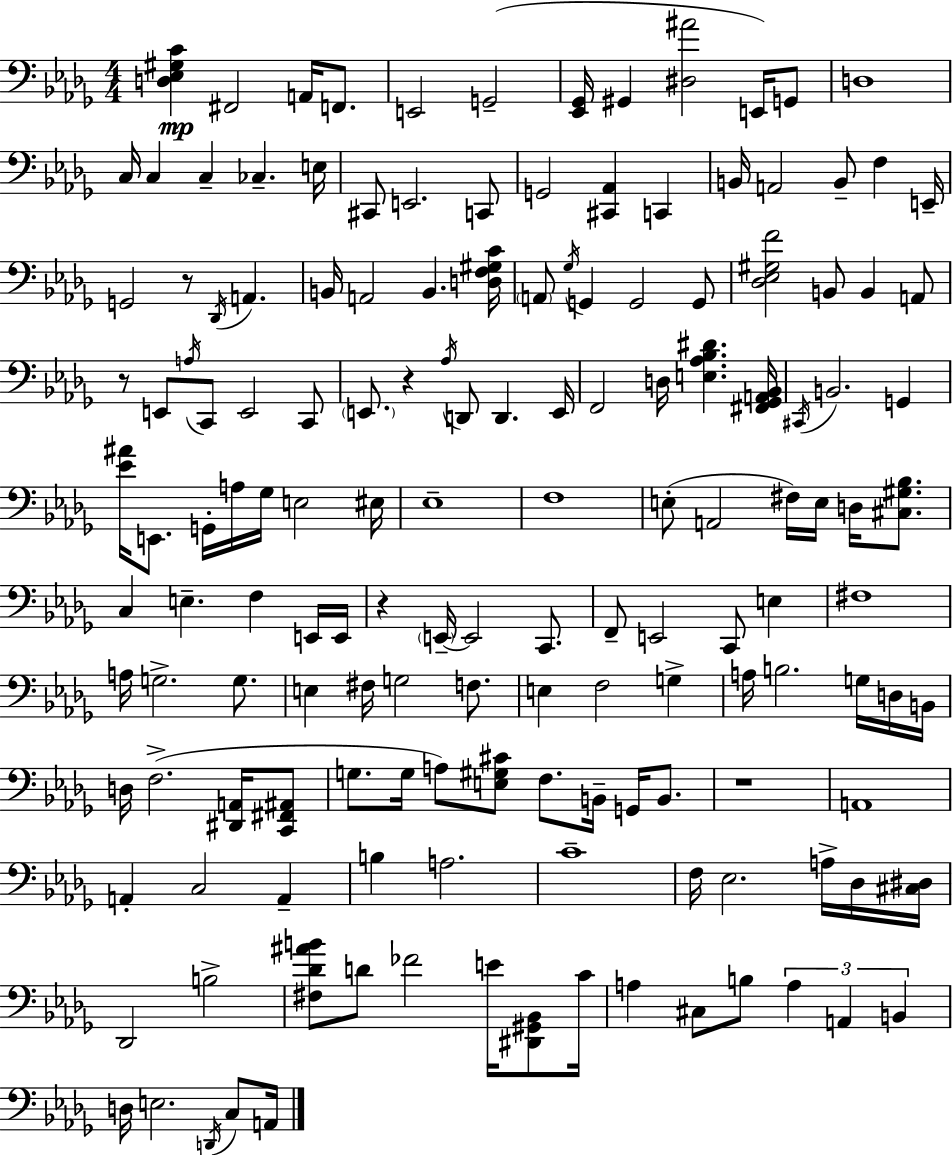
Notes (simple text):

[D3,Eb3,G#3,C4]/q F#2/h A2/s F2/e. E2/h G2/h [Eb2,Gb2]/s G#2/q [D#3,A#4]/h E2/s G2/e D3/w C3/s C3/q C3/q Cb3/q. E3/s C#2/e E2/h. C2/e G2/h [C#2,Ab2]/q C2/q B2/s A2/h B2/e F3/q E2/s G2/h R/e {Db2/s} A2/q. B2/s A2/h B2/q. [D3,F3,G#3,C4]/s A2/e {Gb3/s} G2/q G2/h G2/e [Db3,Eb3,G#3,F4]/h B2/e B2/q A2/e R/e E2/e {A3/s} C2/e E2/h C2/e E2/e. R/q {Ab3/s} D2/e D2/q. E2/s F2/h D3/s [E3,Ab3,Bb3,D#4]/q. [F#2,Gb2,A2,Bb2]/s {C#2/s} B2/h. G2/q [Eb4,A#4]/s E2/e. G2/s A3/s Gb3/s E3/h E#3/s Eb3/w F3/w E3/e A2/h F#3/s E3/s D3/s [C#3,G#3,Bb3]/e. C3/q E3/q. F3/q E2/s E2/s R/q E2/s E2/h C2/e. F2/e E2/h C2/e E3/q F#3/w A3/s G3/h. G3/e. E3/q F#3/s G3/h F3/e. E3/q F3/h G3/q A3/s B3/h. G3/s D3/s B2/s D3/s F3/h. [D#2,A2]/s [C2,F#2,A#2]/e G3/e. G3/s A3/e [E3,G#3,C#4]/e F3/e. B2/s G2/s B2/e. R/w A2/w A2/q C3/h A2/q B3/q A3/h. C4/w F3/s Eb3/h. A3/s Db3/s [C#3,D#3]/s Db2/h B3/h [F#3,Db4,A#4,B4]/e D4/e Fb4/h E4/s [D#2,G#2,Bb2]/e C4/s A3/q C#3/e B3/e 3(A3/q A2/q B2/q) D3/s E3/h. {D2/s} C3/e A2/s